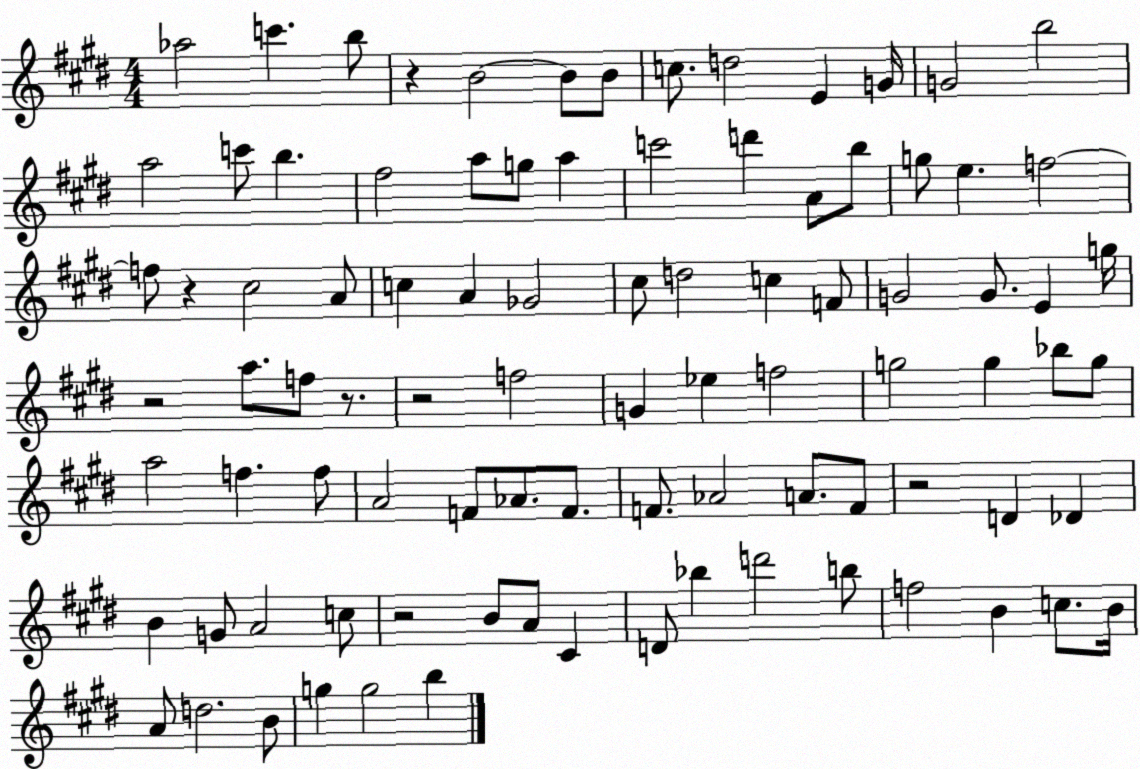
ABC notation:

X:1
T:
M:4/4
L:1/8
K:E
_a4 =c'3 b | z2 B4- B B | =c3/2 =d4 E2 =G/2 | =G4 b4 |
a4 =c' b3 | f4 a =g a2 | =c'4 =d'2 A b | =g e3 =f4- |
=f z2 c4 A | =c2 A2 _G4 | c =d4 =c2 =F | =G4 =G3/2 E2 =g/2 |
z4 a3/2 =f z3/2 | z4 =f4 | =G2 _e2 =f4 | =g4 =g2 _b =g |
a4 =f3 =f | A4 =F _A3/2 =F3/2 | =F3/2 _A4 =A3/2 =F | z4 =D2 _D2 |
B2 =G A4 =c | z4 B A C2 | =D _b2 =d'4 =b | =f4 B2 =c3/2 B/2 |
A =d6 B | =g2 =g4 b2 |]